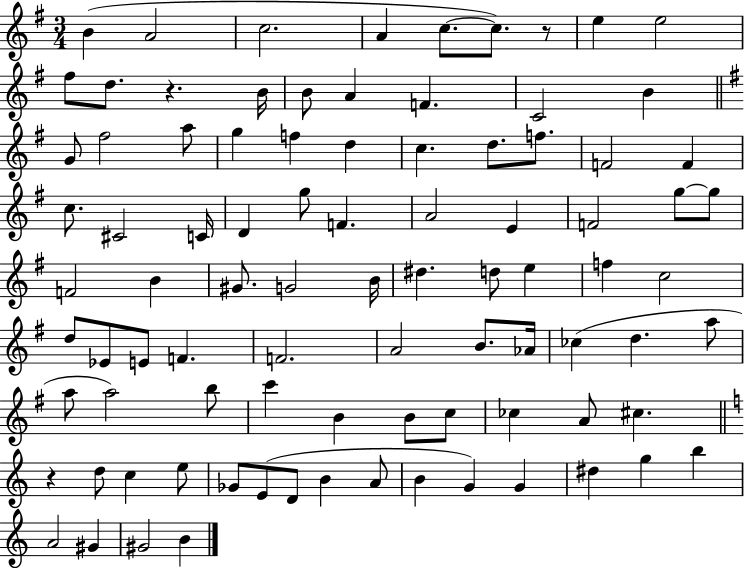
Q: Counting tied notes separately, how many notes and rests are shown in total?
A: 90